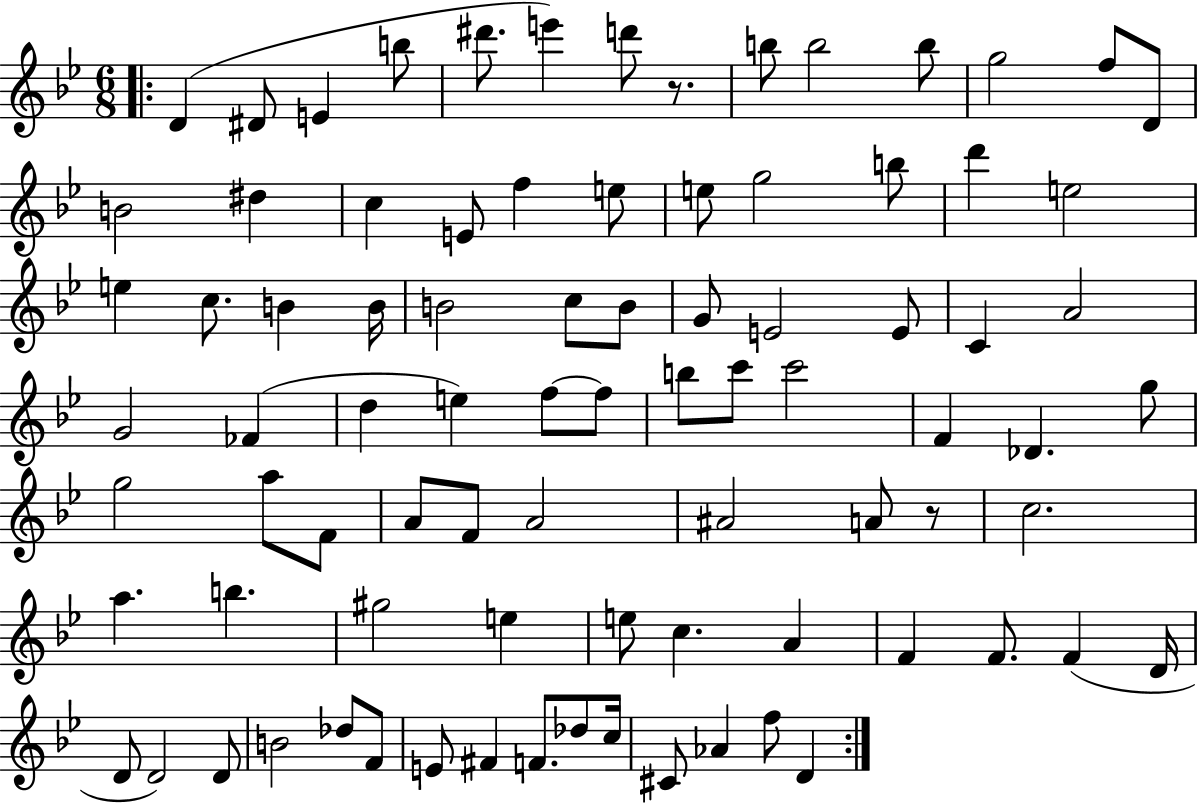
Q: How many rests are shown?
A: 2